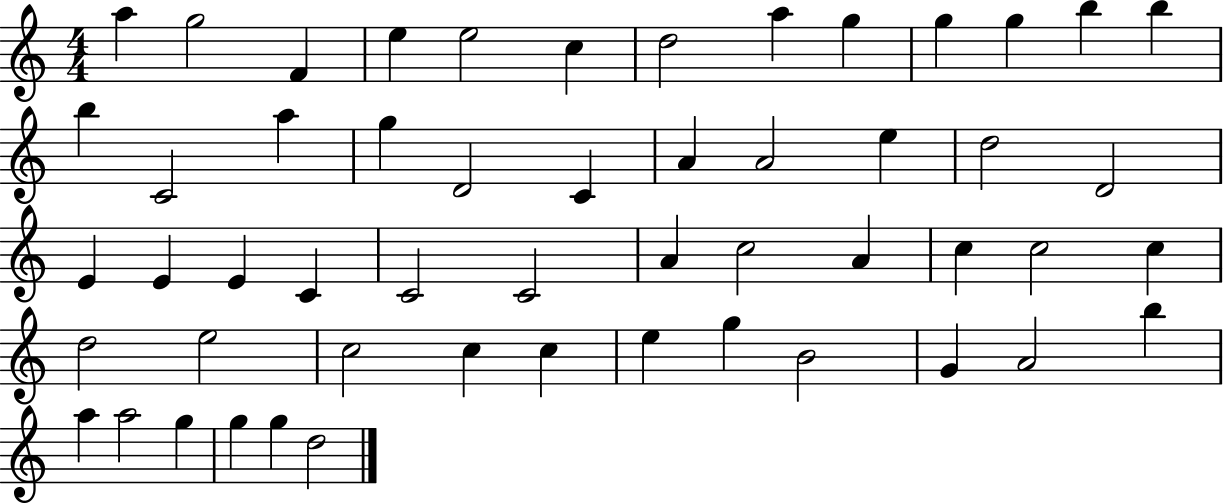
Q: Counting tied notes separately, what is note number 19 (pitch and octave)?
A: C4